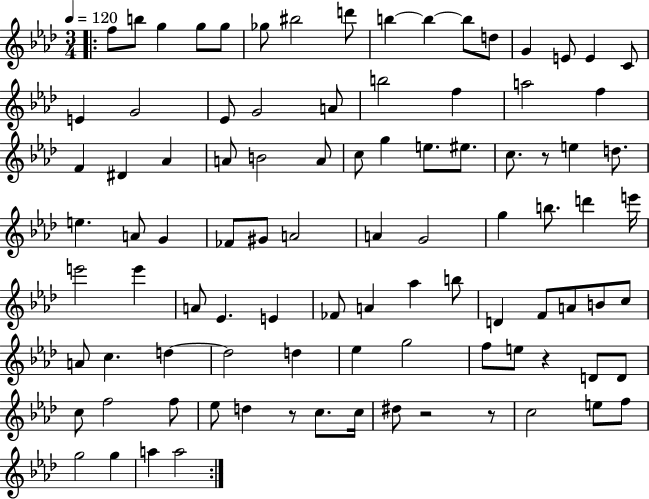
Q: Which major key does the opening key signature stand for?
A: Ab major